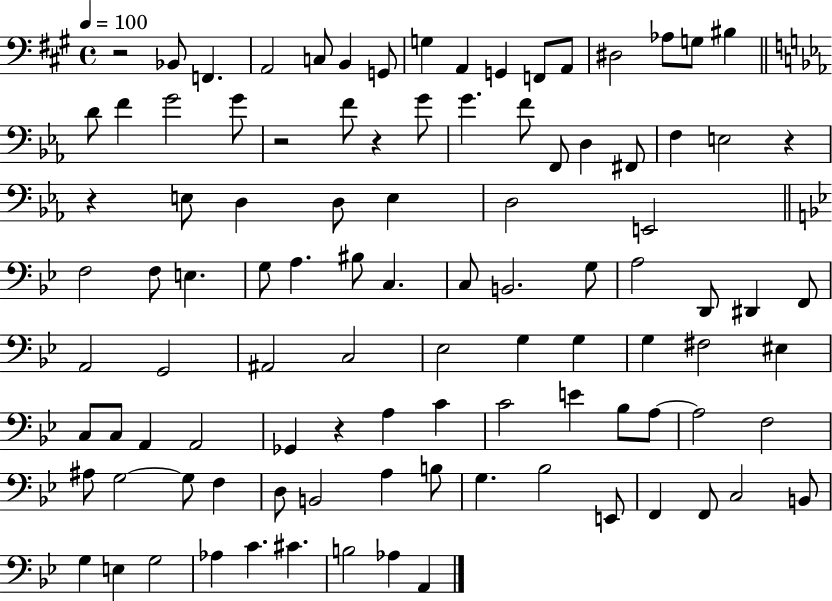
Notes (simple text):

R/h Bb2/e F2/q. A2/h C3/e B2/q G2/e G3/q A2/q G2/q F2/e A2/e D#3/h Ab3/e G3/e B#3/q D4/e F4/q G4/h G4/e R/h F4/e R/q G4/e G4/q. F4/e F2/e D3/q F#2/e F3/q E3/h R/q R/q E3/e D3/q D3/e E3/q D3/h E2/h F3/h F3/e E3/q. G3/e A3/q. B#3/e C3/q. C3/e B2/h. G3/e A3/h D2/e D#2/q F2/e A2/h G2/h A#2/h C3/h Eb3/h G3/q G3/q G3/q F#3/h E#3/q C3/e C3/e A2/q A2/h Gb2/q R/q A3/q C4/q C4/h E4/q Bb3/e A3/e A3/h F3/h A#3/e G3/h G3/e F3/q D3/e B2/h A3/q B3/e G3/q. Bb3/h E2/e F2/q F2/e C3/h B2/e G3/q E3/q G3/h Ab3/q C4/q. C#4/q. B3/h Ab3/q A2/q